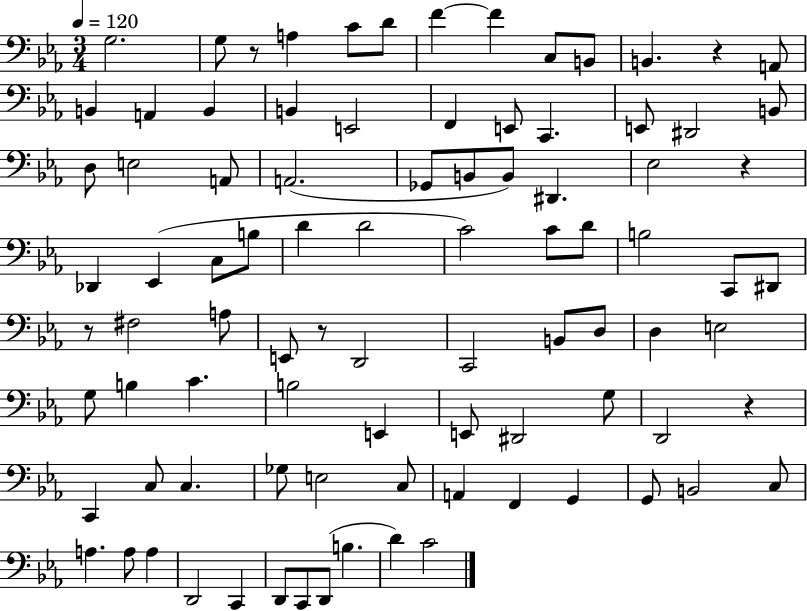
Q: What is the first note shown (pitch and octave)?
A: G3